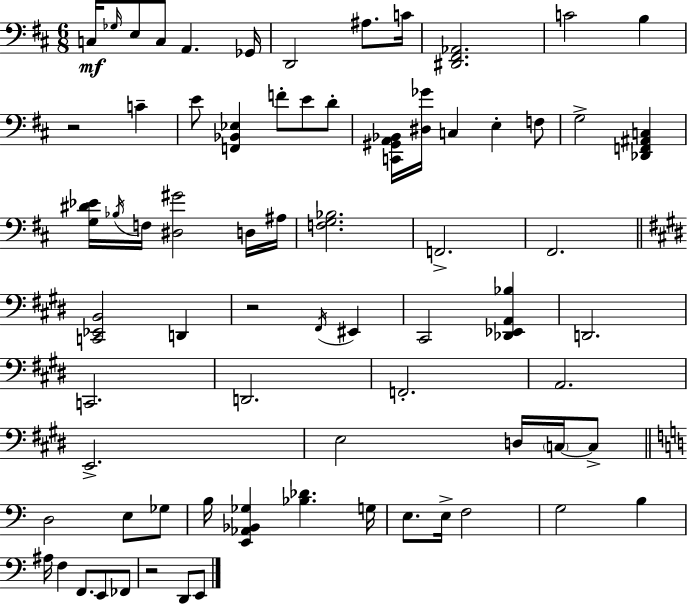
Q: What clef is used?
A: bass